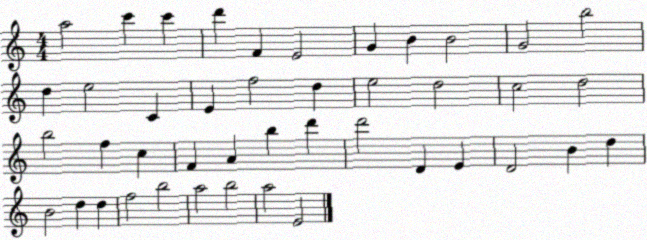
X:1
T:
M:4/4
L:1/8
K:C
a4 c'2 c'2 | d'2 F2 E4 | G2 B2 B4 | G4 b4 |
d2 e4 C2 | E2 f4 d2 | e4 d4 | c4 d4 |
b4 f2 c2 | F2 A2 b2 d'2 | d'4 D2 E2 | D4 B2 d2 |
B4 d2 d2 | f4 b4 | a4 b4 | a4 E4 |]